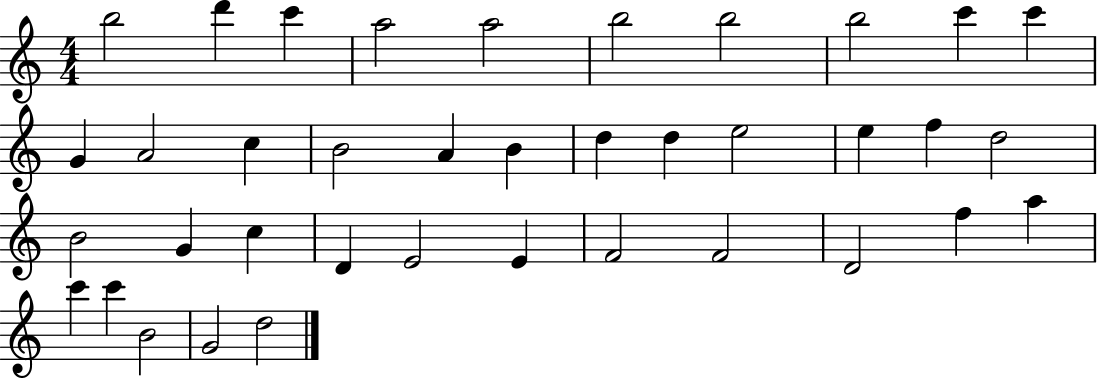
{
  \clef treble
  \numericTimeSignature
  \time 4/4
  \key c \major
  b''2 d'''4 c'''4 | a''2 a''2 | b''2 b''2 | b''2 c'''4 c'''4 | \break g'4 a'2 c''4 | b'2 a'4 b'4 | d''4 d''4 e''2 | e''4 f''4 d''2 | \break b'2 g'4 c''4 | d'4 e'2 e'4 | f'2 f'2 | d'2 f''4 a''4 | \break c'''4 c'''4 b'2 | g'2 d''2 | \bar "|."
}